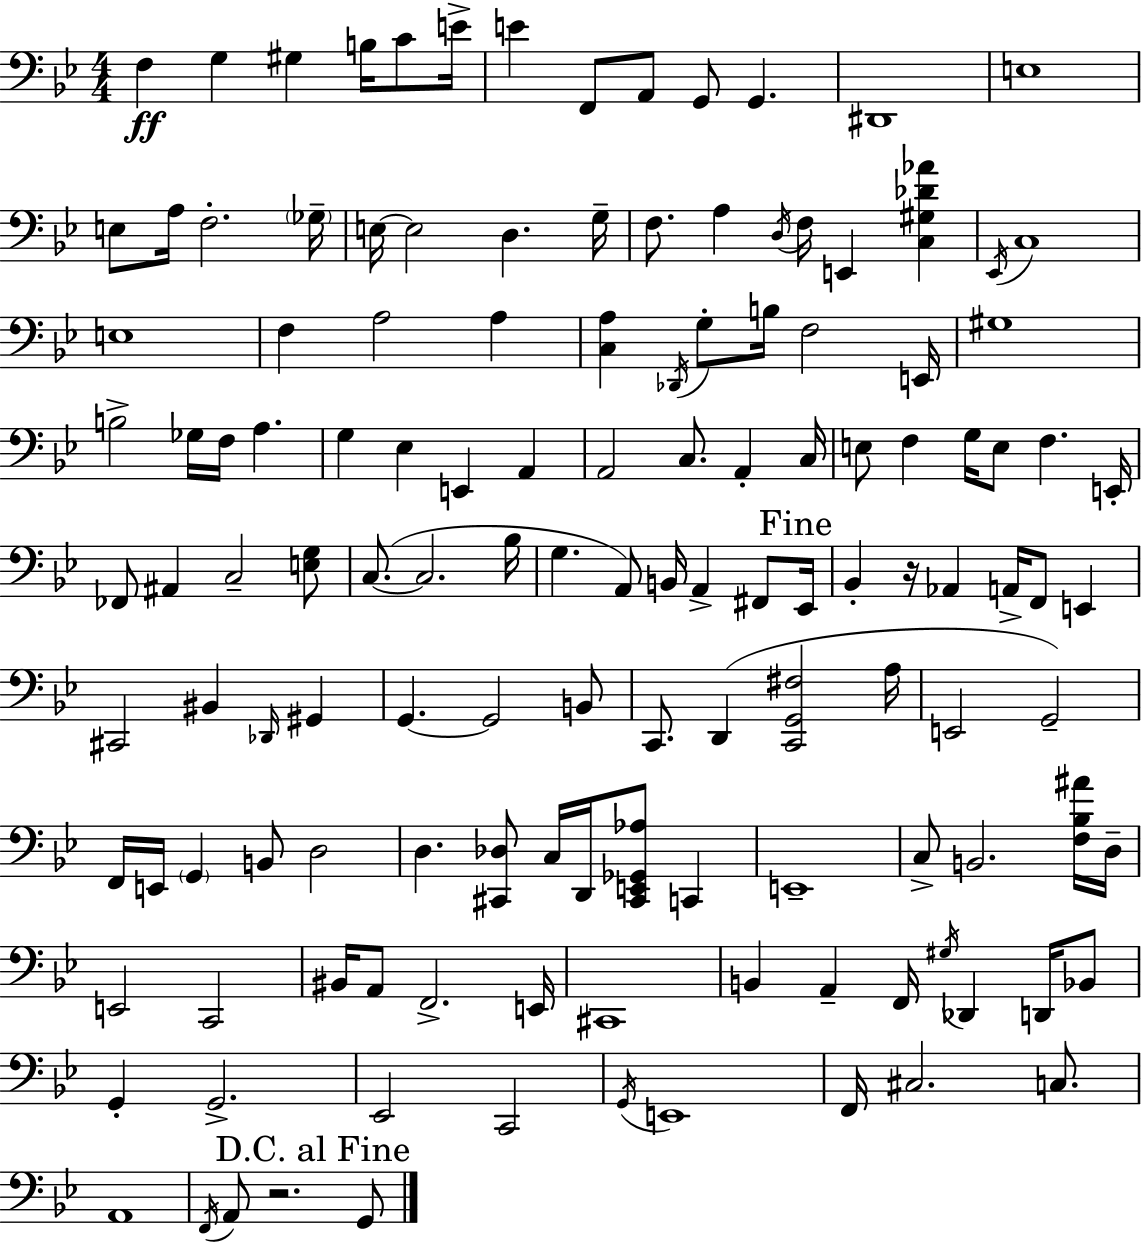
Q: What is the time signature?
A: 4/4